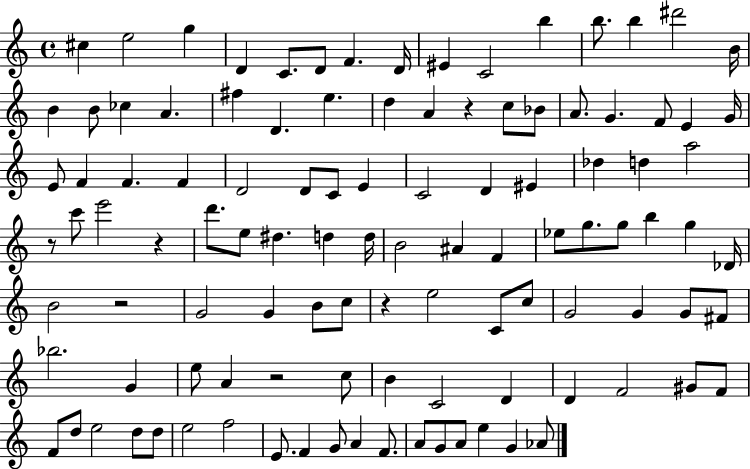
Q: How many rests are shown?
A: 6